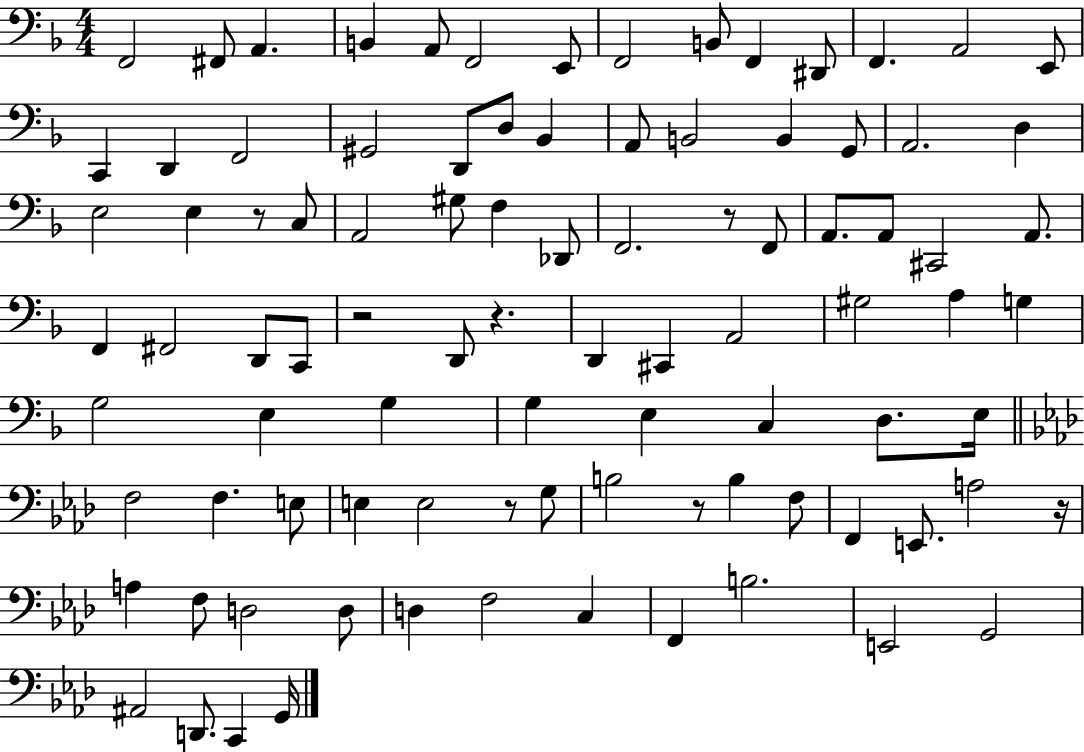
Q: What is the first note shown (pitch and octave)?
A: F2